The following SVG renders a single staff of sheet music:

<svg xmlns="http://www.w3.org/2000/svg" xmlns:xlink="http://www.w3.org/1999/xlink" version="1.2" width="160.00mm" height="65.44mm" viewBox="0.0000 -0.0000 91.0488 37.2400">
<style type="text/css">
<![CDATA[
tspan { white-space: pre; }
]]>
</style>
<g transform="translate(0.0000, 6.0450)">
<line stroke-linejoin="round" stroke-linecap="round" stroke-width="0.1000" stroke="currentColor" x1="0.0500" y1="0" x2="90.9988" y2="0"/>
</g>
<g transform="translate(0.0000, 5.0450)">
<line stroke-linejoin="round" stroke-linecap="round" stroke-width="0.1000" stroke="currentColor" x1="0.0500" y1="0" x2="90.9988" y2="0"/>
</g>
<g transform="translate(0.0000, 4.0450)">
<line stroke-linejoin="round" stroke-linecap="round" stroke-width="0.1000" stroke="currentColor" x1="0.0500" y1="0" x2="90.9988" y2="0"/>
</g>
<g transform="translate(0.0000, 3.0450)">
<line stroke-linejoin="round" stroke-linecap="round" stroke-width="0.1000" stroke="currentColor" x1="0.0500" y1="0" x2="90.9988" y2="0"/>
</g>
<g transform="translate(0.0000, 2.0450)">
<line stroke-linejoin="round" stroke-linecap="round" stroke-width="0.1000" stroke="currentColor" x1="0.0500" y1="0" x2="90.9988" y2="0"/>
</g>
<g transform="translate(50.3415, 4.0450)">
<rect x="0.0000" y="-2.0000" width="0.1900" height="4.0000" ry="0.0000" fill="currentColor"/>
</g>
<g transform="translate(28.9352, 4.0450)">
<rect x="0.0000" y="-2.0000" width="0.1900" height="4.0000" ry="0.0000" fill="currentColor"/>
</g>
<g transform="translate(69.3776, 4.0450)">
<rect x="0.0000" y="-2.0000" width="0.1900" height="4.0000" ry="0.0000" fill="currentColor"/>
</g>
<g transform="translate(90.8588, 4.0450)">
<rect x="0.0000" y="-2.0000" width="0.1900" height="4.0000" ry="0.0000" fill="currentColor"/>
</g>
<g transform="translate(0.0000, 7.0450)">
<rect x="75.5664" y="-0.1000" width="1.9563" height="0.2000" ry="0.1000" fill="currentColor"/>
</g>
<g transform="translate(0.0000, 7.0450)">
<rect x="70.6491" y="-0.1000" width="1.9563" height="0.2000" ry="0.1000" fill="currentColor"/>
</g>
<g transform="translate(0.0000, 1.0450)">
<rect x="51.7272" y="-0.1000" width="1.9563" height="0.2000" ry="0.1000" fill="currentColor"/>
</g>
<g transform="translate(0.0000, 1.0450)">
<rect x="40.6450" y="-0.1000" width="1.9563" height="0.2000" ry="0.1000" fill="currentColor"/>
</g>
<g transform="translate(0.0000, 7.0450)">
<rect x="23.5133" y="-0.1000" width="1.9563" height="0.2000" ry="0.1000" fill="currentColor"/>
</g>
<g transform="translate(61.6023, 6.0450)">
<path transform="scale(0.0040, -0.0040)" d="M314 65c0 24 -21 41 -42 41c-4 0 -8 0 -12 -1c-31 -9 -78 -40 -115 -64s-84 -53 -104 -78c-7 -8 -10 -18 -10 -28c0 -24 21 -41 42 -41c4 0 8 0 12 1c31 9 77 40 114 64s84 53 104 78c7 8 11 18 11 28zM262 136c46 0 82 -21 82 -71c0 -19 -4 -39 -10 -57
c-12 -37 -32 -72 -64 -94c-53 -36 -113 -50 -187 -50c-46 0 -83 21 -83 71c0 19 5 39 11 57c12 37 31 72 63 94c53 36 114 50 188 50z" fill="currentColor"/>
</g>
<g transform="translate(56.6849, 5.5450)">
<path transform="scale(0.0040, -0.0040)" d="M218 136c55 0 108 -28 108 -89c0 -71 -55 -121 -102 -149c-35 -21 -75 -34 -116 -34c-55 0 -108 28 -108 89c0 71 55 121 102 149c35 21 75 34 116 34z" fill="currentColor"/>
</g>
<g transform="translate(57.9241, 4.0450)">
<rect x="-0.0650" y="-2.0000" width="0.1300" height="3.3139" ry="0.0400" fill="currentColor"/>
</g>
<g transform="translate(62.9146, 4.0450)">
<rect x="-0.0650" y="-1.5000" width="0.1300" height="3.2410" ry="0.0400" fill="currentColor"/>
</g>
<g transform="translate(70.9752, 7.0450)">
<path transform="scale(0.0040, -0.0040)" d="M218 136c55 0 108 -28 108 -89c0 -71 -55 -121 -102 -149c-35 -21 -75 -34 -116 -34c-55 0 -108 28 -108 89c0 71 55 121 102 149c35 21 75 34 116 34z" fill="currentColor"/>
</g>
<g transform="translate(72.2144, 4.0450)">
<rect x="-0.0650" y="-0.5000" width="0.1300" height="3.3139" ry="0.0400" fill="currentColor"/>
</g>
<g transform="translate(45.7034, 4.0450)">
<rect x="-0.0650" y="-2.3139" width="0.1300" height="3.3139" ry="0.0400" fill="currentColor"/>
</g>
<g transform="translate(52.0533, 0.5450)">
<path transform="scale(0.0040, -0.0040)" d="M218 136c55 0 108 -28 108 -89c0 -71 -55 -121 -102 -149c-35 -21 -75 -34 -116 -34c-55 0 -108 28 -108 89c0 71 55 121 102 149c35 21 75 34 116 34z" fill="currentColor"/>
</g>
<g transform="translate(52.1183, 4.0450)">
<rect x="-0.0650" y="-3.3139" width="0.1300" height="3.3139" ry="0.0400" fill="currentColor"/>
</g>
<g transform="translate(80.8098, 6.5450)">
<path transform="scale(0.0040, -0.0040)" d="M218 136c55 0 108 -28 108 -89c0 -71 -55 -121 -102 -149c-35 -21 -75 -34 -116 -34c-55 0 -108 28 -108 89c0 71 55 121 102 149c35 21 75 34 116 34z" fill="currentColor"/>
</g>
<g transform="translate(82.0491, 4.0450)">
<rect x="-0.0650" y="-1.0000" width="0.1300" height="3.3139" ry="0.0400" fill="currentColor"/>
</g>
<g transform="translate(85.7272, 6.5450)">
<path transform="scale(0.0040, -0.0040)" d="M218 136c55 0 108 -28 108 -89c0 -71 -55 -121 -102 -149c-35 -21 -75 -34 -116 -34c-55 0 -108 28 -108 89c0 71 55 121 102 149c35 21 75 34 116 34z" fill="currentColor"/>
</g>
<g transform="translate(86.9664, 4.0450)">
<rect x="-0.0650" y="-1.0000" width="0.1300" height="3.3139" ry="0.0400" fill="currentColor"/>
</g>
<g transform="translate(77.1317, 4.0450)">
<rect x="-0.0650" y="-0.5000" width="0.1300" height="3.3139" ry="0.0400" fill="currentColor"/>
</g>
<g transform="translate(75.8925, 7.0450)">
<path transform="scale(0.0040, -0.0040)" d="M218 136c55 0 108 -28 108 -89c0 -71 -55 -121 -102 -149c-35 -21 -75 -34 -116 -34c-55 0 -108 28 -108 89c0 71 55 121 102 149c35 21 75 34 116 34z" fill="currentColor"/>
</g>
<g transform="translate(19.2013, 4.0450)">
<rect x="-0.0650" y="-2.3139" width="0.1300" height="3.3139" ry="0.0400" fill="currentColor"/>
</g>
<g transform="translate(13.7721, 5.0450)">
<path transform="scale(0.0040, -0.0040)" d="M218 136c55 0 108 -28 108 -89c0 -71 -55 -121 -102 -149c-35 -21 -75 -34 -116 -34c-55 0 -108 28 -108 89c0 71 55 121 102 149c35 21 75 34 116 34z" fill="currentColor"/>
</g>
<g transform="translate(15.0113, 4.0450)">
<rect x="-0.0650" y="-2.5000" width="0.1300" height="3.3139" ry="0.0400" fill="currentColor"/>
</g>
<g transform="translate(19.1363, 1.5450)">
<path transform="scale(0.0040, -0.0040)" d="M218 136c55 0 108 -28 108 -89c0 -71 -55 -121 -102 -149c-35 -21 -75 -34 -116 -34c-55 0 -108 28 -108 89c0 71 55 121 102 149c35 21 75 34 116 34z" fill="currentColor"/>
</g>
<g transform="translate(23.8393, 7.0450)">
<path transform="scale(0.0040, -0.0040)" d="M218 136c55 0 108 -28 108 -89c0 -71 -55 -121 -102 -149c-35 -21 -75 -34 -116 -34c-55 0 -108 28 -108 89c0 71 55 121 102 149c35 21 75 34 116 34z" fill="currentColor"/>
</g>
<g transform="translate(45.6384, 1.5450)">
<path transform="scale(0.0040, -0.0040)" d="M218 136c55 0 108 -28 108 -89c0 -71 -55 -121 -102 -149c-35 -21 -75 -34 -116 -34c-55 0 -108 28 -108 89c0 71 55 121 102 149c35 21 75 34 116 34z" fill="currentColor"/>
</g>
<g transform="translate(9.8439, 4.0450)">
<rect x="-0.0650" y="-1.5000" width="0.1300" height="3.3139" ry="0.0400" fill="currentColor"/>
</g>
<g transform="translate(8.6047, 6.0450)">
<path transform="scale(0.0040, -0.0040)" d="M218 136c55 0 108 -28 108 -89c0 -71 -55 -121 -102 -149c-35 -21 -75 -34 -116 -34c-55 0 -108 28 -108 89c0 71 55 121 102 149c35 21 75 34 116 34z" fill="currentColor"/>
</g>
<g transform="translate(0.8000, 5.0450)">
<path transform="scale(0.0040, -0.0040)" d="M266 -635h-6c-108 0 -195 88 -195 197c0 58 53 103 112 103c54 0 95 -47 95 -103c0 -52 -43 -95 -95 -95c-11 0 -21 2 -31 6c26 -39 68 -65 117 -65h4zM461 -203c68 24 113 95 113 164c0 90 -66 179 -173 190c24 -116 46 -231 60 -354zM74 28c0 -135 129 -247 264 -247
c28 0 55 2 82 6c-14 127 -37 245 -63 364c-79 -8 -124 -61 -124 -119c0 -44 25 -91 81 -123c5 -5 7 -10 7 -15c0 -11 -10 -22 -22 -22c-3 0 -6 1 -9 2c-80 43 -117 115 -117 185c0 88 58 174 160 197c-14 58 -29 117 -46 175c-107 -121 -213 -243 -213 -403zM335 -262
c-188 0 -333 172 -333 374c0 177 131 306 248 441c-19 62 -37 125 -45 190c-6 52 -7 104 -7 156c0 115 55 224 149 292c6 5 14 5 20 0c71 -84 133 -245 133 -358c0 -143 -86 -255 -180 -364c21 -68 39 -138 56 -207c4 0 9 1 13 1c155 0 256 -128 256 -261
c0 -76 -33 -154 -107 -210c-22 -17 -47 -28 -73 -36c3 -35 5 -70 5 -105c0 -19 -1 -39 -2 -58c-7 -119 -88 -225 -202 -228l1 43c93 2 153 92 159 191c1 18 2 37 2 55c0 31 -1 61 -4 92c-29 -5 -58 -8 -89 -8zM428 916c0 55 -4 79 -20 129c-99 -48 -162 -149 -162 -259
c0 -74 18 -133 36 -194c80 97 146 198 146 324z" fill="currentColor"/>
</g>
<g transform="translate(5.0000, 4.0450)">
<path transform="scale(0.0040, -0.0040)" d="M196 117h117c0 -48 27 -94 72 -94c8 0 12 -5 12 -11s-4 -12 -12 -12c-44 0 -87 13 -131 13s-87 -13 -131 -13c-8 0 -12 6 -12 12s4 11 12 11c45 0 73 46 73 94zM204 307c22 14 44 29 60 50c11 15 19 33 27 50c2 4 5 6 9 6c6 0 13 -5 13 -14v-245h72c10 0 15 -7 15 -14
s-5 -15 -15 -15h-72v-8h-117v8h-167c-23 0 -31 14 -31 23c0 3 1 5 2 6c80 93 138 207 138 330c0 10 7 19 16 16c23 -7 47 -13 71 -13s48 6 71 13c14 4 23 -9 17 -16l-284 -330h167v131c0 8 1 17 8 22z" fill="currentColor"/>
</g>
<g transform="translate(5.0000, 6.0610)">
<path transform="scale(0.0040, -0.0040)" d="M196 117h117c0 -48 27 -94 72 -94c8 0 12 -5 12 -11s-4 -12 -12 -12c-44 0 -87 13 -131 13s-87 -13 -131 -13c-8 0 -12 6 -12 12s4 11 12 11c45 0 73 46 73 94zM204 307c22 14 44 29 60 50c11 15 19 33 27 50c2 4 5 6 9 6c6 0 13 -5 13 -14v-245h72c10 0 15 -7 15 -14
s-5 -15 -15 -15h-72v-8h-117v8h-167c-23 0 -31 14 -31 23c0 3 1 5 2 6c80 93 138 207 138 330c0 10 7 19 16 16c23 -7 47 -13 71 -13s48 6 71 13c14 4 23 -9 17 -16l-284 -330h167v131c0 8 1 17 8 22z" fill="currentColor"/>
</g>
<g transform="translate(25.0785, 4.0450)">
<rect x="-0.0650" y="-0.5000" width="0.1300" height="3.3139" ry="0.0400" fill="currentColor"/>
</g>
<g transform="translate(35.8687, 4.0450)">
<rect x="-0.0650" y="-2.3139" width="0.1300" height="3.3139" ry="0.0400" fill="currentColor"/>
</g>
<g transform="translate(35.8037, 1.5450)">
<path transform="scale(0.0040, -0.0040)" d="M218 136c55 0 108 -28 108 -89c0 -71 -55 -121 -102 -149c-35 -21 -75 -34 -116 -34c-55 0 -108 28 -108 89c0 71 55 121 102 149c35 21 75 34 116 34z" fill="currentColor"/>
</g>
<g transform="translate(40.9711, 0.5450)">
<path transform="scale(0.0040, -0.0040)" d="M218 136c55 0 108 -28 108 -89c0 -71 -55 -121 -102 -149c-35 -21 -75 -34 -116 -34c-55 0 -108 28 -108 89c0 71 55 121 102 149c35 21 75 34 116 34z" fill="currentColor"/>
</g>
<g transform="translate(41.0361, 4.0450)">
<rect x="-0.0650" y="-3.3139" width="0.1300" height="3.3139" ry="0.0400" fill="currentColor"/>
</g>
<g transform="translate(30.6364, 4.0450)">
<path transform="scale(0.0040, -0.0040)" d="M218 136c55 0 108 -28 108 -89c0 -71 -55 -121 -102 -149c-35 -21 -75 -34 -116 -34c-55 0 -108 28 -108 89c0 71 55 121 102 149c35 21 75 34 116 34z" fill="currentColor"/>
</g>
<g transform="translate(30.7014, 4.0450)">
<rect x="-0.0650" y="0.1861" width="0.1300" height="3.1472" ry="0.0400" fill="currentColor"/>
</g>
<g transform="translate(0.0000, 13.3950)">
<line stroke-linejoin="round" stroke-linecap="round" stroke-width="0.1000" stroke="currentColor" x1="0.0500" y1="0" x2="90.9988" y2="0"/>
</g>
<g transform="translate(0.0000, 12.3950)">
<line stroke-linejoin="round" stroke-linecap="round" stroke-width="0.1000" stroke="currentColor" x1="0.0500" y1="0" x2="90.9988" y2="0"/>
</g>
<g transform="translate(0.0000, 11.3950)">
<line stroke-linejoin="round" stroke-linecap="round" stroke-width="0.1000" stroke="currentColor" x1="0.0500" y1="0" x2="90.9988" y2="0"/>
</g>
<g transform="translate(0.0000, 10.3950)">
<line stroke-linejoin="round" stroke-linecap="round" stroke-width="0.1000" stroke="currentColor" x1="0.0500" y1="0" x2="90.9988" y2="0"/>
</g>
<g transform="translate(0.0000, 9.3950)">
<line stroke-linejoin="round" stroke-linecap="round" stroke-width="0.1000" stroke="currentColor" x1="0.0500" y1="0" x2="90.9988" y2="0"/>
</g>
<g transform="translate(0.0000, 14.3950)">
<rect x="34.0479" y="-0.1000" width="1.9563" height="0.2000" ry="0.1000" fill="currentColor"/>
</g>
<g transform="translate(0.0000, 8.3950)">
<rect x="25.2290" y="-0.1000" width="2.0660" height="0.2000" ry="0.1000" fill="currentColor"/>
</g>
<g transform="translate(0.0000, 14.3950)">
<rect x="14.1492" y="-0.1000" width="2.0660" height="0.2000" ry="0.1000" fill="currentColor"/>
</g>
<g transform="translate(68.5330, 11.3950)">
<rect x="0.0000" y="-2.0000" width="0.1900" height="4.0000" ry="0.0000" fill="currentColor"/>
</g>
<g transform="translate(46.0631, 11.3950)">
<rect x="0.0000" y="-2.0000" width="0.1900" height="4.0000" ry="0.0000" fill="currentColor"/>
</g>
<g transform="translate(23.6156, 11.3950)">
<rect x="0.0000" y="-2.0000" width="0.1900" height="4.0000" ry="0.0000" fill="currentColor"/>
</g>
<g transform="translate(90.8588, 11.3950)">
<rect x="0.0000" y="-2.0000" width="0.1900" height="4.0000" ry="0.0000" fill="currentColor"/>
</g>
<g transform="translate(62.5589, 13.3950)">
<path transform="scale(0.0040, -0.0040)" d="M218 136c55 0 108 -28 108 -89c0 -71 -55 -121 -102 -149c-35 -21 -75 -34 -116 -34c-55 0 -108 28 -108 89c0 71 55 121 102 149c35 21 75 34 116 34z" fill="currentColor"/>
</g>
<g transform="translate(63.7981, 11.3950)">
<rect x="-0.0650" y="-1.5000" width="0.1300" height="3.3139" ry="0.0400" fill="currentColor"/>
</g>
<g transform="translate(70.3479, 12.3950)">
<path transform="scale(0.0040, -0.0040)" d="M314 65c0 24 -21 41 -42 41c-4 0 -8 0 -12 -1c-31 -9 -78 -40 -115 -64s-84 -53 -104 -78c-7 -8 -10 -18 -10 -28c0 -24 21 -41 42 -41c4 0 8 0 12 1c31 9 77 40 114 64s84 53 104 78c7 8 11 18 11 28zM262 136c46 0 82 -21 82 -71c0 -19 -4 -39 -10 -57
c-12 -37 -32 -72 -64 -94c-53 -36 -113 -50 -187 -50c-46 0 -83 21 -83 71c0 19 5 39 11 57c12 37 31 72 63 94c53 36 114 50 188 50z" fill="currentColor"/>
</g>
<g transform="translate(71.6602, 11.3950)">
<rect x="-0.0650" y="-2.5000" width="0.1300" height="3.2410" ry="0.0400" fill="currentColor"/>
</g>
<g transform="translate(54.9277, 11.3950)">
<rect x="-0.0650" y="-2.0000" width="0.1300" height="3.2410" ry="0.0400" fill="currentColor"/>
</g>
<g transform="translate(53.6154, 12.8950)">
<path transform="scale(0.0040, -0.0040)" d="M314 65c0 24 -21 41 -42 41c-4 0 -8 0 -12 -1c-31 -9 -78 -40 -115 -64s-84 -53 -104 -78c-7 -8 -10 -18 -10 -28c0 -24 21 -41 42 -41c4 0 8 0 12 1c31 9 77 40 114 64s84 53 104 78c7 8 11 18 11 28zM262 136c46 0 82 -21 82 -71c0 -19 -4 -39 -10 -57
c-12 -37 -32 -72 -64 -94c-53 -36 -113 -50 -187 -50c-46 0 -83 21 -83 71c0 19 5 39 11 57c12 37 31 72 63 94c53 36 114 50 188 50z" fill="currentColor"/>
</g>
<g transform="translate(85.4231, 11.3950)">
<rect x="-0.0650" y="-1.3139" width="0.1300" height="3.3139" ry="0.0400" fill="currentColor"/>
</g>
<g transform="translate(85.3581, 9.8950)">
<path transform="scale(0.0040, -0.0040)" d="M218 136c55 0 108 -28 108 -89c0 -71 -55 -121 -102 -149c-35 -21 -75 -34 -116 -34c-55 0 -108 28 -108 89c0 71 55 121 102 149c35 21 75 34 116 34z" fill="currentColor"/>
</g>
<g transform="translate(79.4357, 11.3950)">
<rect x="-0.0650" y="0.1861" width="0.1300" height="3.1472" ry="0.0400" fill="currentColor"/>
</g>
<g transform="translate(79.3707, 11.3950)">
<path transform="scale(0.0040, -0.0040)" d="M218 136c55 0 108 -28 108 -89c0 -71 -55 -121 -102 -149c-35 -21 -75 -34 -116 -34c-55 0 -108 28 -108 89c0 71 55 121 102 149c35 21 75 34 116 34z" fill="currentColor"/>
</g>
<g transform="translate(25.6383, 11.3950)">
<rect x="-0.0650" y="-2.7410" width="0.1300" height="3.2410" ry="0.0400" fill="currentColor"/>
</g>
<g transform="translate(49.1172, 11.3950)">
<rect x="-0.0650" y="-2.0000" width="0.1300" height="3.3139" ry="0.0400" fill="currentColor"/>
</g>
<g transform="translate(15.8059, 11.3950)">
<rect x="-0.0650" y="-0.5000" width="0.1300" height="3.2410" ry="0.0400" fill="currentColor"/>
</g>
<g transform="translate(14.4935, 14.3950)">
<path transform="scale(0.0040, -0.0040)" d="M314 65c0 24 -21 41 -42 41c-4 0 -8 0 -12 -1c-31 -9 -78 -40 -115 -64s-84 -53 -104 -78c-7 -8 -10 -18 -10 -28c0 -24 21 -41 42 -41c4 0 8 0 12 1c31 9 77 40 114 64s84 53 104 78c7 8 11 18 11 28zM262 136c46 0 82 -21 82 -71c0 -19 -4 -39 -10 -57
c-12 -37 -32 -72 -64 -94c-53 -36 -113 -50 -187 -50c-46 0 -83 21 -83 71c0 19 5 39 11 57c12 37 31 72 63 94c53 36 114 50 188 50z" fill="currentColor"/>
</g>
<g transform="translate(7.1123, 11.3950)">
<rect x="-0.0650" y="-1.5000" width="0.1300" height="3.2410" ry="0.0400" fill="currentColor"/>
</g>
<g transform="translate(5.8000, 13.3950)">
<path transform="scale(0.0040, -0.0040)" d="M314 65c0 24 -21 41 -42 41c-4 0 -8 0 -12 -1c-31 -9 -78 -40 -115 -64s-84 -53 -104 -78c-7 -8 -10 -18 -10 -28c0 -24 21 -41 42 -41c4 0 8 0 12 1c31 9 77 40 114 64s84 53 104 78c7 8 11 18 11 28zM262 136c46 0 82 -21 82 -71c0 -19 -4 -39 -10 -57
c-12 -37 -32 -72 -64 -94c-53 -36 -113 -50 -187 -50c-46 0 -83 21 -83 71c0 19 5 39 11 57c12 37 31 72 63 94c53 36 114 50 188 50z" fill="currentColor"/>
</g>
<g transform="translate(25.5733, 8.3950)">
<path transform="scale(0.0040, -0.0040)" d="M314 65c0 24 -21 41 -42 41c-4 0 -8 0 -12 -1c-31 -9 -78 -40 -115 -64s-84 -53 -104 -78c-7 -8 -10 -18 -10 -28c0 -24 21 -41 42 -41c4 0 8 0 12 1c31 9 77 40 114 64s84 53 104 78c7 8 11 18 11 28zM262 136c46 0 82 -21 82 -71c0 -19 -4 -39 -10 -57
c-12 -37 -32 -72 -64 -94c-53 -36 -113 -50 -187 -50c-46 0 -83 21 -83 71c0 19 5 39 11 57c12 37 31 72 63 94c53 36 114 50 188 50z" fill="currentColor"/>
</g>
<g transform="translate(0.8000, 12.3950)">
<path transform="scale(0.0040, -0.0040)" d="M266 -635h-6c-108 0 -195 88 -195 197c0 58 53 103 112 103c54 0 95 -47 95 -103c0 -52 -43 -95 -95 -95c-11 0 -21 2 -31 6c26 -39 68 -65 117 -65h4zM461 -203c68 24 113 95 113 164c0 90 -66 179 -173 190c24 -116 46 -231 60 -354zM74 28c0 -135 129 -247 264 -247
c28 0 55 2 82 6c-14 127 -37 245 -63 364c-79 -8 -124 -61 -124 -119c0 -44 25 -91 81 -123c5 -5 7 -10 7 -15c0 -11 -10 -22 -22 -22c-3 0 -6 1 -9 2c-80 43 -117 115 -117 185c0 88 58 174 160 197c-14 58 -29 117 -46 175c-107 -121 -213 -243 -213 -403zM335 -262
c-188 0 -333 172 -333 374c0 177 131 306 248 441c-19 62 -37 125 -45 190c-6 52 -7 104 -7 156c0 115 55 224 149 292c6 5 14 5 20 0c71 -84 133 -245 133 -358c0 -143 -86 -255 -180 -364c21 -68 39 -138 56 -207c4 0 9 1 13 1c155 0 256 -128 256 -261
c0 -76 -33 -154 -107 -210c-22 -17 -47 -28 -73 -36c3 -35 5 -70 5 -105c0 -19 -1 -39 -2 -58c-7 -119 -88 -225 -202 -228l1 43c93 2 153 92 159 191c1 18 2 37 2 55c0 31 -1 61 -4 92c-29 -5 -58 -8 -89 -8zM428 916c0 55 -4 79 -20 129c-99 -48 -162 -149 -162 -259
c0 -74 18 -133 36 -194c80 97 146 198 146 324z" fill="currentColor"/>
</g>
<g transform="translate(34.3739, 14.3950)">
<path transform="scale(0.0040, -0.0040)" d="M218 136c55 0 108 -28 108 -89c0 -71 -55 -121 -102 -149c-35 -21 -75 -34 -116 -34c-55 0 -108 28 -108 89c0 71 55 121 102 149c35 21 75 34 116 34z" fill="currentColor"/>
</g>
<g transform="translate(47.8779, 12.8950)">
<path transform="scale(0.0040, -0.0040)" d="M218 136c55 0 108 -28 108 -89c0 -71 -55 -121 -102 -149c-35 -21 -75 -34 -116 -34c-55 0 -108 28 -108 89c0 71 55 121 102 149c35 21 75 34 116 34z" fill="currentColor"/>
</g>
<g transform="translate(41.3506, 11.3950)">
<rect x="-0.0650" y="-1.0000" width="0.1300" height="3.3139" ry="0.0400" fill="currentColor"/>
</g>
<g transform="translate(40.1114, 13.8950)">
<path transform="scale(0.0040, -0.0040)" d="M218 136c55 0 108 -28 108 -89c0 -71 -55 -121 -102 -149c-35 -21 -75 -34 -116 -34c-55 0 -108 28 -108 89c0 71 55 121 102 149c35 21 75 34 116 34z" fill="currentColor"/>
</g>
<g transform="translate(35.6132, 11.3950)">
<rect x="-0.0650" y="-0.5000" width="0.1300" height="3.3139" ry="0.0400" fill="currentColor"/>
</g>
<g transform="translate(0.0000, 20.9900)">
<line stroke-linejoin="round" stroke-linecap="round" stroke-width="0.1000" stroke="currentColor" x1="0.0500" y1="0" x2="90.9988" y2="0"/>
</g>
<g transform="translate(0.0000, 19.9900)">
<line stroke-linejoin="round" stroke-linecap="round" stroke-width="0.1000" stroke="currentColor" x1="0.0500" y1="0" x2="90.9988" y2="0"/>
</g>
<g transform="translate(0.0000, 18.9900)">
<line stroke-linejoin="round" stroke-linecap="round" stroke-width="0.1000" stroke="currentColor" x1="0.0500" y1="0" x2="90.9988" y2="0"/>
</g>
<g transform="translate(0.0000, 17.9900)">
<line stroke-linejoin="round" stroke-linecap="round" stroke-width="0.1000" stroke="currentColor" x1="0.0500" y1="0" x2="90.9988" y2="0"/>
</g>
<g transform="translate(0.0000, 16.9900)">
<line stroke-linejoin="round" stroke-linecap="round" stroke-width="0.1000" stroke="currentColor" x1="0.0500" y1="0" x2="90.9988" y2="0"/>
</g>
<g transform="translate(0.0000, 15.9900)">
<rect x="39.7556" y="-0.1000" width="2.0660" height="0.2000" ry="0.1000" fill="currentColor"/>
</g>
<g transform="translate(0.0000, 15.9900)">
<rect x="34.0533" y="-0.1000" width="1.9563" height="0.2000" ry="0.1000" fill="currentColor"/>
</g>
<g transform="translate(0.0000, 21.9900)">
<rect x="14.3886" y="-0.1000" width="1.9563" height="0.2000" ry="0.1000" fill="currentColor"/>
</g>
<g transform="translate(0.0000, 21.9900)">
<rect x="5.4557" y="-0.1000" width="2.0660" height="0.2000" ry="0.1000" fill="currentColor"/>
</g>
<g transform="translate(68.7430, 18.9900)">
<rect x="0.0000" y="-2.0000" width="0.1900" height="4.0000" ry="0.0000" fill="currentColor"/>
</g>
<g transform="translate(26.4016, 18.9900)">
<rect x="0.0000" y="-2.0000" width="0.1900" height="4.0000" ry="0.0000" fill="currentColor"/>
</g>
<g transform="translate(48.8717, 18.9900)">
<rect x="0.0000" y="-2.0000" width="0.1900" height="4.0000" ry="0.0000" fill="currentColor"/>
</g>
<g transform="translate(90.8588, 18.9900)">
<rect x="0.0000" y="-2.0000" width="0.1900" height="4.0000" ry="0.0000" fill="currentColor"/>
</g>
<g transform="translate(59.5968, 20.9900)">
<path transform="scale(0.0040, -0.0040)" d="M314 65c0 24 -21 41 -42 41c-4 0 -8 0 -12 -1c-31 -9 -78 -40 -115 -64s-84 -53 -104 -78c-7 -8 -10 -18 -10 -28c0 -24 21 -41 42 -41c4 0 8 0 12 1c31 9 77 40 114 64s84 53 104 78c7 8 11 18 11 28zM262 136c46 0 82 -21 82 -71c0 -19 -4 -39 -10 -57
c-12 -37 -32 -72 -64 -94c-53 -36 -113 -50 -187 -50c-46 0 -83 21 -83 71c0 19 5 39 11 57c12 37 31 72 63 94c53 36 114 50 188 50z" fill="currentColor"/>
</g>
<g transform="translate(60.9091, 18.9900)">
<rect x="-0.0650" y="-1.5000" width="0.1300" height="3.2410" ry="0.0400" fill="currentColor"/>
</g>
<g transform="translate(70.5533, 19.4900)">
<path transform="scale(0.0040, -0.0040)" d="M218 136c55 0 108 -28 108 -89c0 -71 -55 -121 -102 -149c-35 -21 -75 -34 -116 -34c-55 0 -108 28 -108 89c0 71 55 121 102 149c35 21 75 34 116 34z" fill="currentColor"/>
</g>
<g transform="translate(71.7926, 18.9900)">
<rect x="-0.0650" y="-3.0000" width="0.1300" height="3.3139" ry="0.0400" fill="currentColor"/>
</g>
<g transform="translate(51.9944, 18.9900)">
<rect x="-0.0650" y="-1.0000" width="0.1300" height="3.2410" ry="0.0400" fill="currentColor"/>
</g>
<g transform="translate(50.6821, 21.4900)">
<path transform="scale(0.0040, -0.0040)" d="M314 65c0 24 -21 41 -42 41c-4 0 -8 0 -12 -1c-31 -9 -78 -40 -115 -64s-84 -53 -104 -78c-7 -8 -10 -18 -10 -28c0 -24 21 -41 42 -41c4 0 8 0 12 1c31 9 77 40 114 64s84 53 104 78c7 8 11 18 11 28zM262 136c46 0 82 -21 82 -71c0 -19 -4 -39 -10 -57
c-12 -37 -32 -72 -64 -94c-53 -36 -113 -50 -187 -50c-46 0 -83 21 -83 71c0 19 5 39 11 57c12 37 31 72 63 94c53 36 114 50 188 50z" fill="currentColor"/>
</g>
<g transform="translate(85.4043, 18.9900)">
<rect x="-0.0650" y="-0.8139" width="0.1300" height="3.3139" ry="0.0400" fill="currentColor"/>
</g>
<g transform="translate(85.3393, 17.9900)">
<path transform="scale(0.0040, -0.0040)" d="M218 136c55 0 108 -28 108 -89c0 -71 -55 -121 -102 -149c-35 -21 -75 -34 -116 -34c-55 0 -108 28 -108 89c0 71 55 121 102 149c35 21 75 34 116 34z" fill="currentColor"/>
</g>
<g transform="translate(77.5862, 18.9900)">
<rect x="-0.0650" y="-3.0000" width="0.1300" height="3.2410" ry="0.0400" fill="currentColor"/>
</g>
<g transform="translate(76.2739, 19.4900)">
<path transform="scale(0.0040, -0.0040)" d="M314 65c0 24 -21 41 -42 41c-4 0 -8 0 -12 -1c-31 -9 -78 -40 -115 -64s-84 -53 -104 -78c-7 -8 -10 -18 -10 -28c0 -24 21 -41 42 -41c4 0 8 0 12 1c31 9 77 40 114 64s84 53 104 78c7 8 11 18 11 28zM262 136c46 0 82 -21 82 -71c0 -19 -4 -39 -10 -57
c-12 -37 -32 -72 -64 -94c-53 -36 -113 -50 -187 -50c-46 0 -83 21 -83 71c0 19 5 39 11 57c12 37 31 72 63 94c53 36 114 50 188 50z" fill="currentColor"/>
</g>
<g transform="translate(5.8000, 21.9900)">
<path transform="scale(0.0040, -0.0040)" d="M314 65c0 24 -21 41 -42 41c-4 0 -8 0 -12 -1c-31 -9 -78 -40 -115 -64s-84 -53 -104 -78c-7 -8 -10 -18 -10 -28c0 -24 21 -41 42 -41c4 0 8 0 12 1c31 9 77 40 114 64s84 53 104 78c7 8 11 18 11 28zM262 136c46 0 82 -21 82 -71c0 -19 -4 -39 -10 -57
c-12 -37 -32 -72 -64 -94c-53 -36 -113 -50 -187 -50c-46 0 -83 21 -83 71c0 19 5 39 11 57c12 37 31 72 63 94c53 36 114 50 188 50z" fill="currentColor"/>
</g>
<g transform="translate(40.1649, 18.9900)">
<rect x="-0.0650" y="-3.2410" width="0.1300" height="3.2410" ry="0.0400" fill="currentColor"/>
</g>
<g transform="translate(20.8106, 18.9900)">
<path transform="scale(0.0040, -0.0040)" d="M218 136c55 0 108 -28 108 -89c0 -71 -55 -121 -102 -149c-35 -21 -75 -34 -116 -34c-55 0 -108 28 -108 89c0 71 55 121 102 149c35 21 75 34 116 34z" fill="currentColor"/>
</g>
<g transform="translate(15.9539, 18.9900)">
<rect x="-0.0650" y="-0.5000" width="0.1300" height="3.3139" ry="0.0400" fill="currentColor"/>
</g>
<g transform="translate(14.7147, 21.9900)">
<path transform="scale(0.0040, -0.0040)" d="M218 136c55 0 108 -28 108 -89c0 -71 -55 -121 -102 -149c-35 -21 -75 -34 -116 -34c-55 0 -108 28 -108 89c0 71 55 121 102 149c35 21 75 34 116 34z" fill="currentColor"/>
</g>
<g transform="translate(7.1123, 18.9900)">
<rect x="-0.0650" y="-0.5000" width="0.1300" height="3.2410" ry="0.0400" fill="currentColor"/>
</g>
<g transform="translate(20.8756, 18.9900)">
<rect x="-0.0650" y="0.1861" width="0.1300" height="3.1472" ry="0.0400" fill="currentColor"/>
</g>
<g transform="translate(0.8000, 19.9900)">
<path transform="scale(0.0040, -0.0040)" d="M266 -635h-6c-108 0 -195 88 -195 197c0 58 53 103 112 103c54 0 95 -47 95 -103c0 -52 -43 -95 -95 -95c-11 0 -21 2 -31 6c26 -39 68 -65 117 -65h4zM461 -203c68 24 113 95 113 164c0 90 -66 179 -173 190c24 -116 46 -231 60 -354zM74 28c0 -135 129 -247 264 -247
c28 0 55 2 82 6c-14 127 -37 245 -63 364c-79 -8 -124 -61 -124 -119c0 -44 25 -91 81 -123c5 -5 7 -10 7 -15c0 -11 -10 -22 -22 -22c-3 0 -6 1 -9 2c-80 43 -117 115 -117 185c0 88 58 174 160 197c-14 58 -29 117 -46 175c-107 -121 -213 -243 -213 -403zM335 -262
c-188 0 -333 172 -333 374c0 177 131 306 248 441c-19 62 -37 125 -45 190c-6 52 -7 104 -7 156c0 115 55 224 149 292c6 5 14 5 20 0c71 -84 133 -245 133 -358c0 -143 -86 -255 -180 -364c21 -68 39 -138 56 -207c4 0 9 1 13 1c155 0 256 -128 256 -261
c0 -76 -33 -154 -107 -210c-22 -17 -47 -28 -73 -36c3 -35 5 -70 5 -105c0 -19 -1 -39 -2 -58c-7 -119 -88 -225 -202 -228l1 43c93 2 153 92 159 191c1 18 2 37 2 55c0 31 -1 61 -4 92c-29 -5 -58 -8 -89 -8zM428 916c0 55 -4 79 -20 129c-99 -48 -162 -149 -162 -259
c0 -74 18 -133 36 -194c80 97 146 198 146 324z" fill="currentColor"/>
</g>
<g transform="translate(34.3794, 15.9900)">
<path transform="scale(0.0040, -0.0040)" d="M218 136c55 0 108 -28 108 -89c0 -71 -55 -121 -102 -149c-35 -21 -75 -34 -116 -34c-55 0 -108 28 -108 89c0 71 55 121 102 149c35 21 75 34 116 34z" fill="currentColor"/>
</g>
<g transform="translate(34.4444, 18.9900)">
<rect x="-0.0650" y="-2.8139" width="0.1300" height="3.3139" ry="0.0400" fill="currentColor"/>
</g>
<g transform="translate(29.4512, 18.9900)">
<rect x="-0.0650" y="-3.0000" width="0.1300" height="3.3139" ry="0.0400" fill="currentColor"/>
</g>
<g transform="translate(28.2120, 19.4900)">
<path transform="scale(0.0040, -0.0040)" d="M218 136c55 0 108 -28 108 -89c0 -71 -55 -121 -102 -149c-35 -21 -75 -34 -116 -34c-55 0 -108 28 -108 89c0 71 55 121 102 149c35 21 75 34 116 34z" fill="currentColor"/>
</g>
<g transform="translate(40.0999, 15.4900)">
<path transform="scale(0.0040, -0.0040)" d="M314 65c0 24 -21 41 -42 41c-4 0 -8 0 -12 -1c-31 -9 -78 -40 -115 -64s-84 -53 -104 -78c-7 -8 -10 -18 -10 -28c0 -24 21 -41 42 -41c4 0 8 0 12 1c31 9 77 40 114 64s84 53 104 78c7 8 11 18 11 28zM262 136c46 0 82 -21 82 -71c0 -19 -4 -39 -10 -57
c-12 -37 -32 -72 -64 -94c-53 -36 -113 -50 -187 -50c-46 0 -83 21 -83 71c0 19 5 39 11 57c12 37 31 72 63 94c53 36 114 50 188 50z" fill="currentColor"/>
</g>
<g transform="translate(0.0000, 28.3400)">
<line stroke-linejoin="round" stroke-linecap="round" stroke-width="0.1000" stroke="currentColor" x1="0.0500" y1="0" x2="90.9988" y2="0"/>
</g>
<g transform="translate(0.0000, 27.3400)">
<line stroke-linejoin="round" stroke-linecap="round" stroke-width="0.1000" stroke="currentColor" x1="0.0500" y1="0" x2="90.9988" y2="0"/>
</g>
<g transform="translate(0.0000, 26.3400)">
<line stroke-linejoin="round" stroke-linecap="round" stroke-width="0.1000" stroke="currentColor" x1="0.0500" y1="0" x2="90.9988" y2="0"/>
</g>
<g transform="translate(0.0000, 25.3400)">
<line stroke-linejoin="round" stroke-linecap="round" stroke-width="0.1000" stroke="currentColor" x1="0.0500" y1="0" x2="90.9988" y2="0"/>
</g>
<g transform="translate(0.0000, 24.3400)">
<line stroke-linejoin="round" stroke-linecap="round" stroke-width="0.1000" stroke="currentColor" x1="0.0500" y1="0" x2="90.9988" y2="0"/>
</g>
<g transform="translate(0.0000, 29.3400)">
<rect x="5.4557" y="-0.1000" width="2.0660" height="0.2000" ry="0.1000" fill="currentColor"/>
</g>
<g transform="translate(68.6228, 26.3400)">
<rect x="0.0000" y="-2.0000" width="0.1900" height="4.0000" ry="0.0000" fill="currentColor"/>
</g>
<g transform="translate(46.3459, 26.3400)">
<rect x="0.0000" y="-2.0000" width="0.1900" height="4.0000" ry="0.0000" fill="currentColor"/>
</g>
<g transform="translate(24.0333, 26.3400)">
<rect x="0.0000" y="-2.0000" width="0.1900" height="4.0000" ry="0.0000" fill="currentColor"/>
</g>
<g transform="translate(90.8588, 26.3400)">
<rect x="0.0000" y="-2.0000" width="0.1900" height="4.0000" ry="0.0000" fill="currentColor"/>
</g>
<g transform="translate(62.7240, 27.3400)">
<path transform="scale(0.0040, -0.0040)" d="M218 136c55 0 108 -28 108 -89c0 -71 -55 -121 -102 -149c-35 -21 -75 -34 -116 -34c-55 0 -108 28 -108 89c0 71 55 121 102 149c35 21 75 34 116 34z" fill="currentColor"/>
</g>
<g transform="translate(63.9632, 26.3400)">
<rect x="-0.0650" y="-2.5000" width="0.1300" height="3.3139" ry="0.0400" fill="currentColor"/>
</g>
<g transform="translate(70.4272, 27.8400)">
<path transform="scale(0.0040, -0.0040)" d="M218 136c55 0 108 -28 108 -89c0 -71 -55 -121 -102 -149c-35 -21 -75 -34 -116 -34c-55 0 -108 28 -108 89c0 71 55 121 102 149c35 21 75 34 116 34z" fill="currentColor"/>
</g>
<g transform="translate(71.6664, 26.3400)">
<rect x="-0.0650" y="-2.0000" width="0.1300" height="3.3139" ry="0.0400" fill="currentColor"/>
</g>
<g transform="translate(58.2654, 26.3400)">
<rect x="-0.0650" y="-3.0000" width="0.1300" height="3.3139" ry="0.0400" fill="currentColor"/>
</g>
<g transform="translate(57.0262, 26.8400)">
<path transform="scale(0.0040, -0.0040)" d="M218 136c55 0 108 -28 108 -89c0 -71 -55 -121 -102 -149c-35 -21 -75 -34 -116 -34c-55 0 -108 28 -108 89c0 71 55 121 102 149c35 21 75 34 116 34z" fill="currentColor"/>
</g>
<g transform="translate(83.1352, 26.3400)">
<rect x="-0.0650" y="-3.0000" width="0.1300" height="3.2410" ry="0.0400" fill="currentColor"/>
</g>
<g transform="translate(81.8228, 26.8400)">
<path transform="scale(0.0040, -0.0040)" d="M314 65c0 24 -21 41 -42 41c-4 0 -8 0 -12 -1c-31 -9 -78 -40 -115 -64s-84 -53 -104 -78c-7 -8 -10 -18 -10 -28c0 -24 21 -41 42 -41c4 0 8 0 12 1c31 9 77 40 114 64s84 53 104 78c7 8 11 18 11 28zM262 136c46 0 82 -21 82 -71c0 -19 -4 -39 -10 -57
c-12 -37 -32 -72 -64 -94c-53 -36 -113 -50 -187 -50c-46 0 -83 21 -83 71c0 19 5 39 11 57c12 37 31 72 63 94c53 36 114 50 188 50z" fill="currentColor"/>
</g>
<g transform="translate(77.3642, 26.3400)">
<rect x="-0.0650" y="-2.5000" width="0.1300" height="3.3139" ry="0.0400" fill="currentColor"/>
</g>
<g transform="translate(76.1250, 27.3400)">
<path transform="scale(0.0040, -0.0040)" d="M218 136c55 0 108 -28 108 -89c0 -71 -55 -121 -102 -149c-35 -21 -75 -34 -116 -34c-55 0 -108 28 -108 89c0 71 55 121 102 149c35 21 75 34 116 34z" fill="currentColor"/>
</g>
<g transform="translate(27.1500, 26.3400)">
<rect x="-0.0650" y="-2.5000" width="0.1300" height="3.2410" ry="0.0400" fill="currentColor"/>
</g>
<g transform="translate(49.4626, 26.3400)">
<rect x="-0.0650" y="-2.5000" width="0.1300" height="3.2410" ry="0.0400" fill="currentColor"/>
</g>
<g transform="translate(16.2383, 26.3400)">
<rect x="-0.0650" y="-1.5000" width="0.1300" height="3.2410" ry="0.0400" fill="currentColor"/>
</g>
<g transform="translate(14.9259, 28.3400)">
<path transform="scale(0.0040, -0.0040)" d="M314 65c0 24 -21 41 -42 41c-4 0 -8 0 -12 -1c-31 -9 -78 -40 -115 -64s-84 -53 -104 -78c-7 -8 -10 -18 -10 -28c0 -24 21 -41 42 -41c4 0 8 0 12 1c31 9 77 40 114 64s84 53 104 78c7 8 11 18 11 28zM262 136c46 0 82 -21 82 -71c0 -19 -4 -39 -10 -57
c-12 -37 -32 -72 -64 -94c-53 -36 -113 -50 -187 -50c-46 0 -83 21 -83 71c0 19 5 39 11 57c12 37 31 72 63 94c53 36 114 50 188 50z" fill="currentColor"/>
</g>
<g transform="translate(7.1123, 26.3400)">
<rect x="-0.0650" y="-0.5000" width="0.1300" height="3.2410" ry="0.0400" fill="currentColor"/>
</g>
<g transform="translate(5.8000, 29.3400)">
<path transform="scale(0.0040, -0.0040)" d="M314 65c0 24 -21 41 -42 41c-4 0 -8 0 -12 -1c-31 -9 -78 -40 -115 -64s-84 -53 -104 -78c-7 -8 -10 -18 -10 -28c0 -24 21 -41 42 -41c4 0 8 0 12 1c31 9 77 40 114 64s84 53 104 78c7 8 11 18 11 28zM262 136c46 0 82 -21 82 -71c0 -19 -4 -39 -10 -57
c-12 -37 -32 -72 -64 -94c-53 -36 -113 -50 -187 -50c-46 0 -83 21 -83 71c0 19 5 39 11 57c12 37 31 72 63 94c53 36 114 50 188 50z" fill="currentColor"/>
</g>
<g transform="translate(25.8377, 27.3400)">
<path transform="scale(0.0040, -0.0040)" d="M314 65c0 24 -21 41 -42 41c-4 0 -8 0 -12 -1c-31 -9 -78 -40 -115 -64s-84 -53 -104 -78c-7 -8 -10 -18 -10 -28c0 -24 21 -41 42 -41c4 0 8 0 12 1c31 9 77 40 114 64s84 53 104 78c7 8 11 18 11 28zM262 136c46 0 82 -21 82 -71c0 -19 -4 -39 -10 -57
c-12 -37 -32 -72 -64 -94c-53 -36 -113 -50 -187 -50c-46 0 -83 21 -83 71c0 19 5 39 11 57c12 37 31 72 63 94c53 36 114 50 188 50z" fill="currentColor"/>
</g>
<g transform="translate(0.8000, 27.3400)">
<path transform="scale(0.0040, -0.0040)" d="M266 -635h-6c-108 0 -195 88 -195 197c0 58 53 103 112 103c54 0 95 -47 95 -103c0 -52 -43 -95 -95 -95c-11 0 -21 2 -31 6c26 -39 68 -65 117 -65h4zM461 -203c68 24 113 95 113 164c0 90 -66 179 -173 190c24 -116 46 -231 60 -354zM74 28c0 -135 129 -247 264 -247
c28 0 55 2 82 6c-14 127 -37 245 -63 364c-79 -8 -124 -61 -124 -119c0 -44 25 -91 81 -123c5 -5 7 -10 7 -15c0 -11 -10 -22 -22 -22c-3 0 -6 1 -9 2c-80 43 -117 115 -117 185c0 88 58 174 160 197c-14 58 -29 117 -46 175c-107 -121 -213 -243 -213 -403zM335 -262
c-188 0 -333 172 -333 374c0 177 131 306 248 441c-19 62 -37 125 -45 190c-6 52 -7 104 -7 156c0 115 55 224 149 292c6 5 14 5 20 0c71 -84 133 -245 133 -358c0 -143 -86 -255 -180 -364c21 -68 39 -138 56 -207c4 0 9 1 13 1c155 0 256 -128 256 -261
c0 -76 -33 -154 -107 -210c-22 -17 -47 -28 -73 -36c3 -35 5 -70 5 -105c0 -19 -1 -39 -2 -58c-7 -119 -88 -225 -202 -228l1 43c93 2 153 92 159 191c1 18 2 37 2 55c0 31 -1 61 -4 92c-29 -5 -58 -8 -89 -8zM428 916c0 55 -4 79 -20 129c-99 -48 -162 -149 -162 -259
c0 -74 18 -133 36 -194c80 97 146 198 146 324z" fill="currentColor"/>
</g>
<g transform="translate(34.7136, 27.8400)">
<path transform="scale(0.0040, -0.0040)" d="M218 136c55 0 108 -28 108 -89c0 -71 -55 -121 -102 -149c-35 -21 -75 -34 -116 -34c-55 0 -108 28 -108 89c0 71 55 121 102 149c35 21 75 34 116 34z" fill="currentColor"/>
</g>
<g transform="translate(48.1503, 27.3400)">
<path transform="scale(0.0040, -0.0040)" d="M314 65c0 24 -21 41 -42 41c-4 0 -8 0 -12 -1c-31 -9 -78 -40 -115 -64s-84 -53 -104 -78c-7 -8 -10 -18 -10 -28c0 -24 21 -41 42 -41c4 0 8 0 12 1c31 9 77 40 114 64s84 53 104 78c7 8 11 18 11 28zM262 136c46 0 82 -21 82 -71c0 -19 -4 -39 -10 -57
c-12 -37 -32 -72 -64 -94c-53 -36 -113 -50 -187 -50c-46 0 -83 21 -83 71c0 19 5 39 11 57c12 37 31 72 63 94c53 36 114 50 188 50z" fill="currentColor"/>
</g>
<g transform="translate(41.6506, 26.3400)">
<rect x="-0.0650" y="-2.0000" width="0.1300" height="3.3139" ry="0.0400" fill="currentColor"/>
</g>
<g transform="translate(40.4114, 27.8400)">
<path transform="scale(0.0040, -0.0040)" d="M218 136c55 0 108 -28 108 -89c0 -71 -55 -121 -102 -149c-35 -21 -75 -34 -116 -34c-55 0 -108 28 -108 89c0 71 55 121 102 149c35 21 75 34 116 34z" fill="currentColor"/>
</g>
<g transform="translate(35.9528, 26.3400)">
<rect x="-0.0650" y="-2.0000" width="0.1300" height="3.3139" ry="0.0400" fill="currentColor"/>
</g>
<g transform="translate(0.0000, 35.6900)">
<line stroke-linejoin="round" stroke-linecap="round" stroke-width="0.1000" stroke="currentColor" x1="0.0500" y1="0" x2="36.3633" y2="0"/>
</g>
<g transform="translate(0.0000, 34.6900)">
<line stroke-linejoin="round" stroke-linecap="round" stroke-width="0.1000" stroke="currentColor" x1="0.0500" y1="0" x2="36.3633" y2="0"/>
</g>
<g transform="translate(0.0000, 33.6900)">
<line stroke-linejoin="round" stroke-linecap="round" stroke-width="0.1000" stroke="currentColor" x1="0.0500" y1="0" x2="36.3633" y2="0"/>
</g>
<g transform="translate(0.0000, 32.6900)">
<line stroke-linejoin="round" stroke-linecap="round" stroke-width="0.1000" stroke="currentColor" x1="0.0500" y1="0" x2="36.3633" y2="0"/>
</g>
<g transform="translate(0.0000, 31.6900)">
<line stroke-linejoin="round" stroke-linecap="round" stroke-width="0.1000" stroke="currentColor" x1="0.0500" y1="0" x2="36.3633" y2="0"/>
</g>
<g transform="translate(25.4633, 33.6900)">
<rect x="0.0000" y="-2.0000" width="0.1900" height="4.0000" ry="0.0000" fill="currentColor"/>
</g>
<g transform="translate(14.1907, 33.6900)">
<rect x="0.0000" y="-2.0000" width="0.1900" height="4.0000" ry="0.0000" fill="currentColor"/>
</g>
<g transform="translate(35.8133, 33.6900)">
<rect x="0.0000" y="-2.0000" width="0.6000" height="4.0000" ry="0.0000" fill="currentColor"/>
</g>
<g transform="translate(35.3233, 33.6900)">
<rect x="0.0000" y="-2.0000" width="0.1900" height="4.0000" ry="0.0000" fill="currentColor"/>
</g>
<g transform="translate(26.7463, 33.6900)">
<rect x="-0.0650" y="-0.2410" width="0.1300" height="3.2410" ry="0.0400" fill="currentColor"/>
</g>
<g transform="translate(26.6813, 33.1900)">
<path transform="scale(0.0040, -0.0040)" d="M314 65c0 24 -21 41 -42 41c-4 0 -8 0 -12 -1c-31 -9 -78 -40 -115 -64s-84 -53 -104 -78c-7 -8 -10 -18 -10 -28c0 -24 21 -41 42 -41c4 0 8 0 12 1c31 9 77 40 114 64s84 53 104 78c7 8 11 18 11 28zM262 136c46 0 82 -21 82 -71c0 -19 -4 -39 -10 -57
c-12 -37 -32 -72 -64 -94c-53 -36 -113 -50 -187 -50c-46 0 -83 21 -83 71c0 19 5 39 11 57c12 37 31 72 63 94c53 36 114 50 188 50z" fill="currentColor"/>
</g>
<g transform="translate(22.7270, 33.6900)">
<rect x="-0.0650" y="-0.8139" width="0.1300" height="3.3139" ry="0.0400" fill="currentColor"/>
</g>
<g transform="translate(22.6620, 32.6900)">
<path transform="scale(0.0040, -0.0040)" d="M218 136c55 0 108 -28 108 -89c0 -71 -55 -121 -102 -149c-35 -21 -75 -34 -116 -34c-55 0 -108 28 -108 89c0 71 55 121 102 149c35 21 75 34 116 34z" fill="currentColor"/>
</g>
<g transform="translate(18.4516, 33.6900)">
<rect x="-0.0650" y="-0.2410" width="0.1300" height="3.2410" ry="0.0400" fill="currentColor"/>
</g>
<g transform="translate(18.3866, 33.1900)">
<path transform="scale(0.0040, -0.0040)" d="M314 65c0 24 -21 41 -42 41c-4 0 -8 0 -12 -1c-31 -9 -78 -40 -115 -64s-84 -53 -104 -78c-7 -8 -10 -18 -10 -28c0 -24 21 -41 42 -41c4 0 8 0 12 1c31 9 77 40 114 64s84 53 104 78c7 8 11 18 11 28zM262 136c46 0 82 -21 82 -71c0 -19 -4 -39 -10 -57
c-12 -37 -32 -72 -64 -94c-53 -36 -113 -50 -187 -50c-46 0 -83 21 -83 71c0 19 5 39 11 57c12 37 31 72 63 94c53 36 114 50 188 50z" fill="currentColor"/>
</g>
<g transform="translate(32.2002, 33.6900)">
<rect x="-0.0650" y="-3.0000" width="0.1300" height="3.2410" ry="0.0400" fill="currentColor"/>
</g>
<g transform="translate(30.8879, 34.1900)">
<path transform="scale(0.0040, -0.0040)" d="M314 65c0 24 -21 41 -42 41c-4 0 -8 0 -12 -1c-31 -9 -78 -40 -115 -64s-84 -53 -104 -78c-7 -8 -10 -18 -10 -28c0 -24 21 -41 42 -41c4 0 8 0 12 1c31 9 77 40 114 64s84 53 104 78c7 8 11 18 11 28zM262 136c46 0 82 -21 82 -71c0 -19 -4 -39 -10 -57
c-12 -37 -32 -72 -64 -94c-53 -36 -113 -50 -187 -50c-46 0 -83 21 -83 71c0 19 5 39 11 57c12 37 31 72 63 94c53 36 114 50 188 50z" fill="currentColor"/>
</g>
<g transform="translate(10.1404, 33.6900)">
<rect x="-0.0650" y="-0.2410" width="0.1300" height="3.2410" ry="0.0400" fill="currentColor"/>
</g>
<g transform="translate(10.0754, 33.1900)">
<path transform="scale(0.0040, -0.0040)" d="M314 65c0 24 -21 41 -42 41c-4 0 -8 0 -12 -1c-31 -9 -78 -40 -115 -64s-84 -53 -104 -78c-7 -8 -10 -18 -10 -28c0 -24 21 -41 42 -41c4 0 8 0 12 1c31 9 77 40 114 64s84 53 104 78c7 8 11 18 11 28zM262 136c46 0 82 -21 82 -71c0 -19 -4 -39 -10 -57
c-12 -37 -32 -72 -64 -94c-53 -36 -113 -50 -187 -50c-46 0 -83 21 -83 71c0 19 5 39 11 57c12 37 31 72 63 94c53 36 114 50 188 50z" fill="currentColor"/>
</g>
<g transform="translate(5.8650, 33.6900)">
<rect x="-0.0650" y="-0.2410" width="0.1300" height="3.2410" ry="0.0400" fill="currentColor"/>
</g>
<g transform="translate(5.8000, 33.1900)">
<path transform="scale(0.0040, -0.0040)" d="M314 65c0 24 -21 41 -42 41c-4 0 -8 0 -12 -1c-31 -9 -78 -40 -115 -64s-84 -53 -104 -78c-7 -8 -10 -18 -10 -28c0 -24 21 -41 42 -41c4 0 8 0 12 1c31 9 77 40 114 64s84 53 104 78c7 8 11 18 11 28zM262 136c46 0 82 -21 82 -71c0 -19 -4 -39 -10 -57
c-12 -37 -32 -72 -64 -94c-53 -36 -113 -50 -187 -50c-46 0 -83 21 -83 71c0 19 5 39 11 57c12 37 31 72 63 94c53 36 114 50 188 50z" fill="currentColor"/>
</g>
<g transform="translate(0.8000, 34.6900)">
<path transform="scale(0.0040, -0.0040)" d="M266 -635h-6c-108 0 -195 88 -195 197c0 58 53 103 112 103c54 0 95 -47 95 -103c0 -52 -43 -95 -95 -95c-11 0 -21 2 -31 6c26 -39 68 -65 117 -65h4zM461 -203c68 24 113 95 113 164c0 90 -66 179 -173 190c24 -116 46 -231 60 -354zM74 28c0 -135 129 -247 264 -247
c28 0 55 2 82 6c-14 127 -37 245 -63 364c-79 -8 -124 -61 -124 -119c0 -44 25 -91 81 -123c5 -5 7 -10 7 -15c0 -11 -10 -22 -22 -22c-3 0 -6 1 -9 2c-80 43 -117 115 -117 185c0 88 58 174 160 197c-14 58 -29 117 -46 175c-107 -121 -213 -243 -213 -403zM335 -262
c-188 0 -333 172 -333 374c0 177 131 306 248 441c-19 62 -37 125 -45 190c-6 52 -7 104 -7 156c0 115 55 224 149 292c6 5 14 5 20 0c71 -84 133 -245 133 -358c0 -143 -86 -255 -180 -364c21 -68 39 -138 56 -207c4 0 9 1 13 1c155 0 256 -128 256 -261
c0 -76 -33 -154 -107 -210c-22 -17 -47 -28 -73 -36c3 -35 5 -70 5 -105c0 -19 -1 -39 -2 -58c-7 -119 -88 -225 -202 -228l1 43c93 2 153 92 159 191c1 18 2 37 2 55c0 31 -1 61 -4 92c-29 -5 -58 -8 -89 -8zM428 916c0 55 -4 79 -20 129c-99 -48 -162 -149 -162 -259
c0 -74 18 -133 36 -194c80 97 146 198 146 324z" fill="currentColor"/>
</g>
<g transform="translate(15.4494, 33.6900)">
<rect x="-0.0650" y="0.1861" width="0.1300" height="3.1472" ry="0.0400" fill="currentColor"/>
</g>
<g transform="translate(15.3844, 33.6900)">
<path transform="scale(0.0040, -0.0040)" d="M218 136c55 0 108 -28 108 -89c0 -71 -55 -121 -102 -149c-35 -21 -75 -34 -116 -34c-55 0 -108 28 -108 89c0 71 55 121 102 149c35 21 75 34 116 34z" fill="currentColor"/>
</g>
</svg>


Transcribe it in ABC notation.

X:1
T:
M:4/4
L:1/8
K:C
E2 G2 g2 C2 | B2 g2 b2 g2 | b2 F2 E4 | C2 C2 D2 D2 |
E4 C4 | a4 C2 D2 | F2 F4 E2 | G4 B2 e2 |
C4 C2 B2 | A2 a2 b4 | D4 E4 | A2 A4 d2 |
C4 E4 | G4 F2 F2 | G4 A2 G2 | F2 G2 A4 |
c4 c4 | B2 c4 d2 | c4 A4 |]